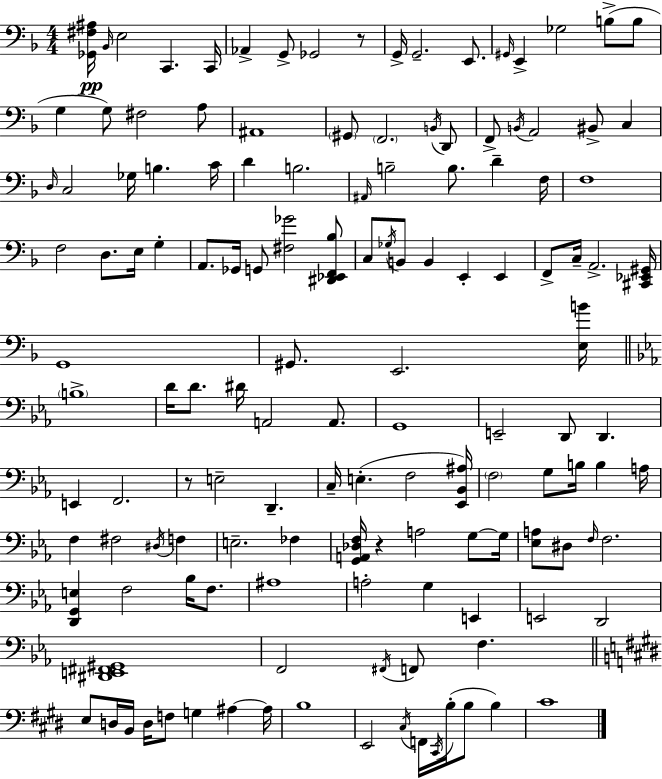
X:1
T:
M:4/4
L:1/8
K:F clef=bass
!pp![_G,,^F,^A,]/2 {B,,/2} E,4 C,,3 C,,/2 | !accent!_A,,2 !accent!G,, _G,,4 z | !accent!G,,/2 !tenuto!G,,6 E,,3/2 | {^G,,/2} !accent!E,,2 _G,4 (!accent!=B, =B, |
G,2 G,) ^F,4 A, | ^A,,8 | ^G,, F,,6 {/=B,,/2} D,, | !accent!F,, {/=B,,/2} A,,4 !accent!^B,, C,2 |
{D,/2} C,4 _G,/2 =B,3 C/2 | D2 =B,6 | {^A,,/2} !tenuto!=B,4 =B,3/2 !tenuto!D2 F,/2 | F,8 |
F,4 D,3/2 E,/2 .G,2 | A,,3/2 _G,,/2 =G,, [^F,_G]4 [^D,,_E,,=F,,B,] | C, {/_G,/2} =B,, =B,,2 .E,,2 E,,2 | !accent!F,, !tenuto!C,/2 !accent!A,,6 [^C,,_E,,^G,,]/2 |
G,,8 | ^G,,3/2 E,,6 [E,=B]/2 ||
K:Eb clef=bass
!accent!=B,8 | D/2 D3/2 ^D/2 =A,,4 =A,,3/2 | G,,8 | !tenuto!=E,,4 D,, D,,3 |
=E,,2 F,,6 | z !tenuto!=E,4 !tenuto!D,,3 | !tenuto!C,/2 (.=E,3 F,4 [_E,,B,,^A,]/2) | F,4 G, =B,/2 =B,2 =A,/2 |
F,2 ^F,4 {/^D,/2} =F,2 | !tenuto!=E,6 _F,2 | [G,,=A,,_D,F,]/2 z2 =A,4 G,- G,/2 | [E,=A,] ^D, {F,/2} F,6 |
[D,,G,,=E,]2 F,4 B,/2 F,3/2 | ^A,8 | .=A,4 G,2 =E,,2 | =E,,4 D,,4 |
[^D,,=E,,^F,,^G,,]8 | F,,4 {/^F,,/2} =F,, =F,3 ||
K:E clef=bass
E, =D,/2 B,,/2 =D,/2 =F, =G,2 ^A,2- ^A,/2 | B,8 | E,,4 {/C,/2} =F,,/2 {/C,,/2} (.B,/2 B, B,2) | C8 |]